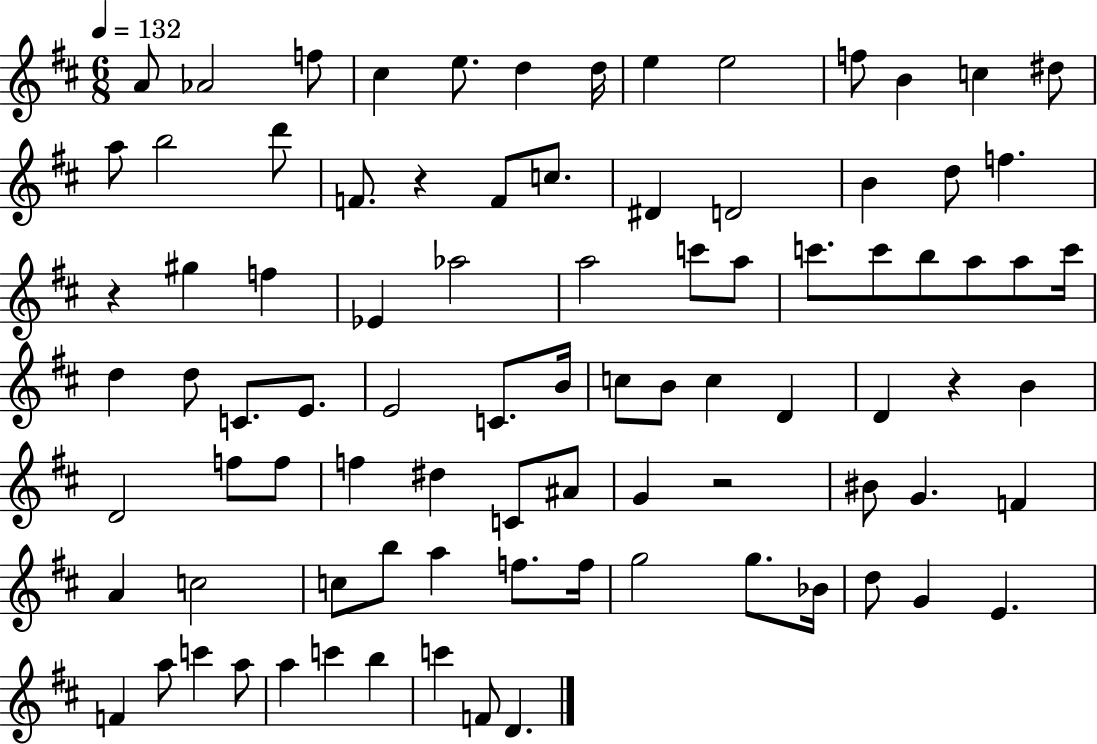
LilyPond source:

{
  \clef treble
  \numericTimeSignature
  \time 6/8
  \key d \major
  \tempo 4 = 132
  a'8 aes'2 f''8 | cis''4 e''8. d''4 d''16 | e''4 e''2 | f''8 b'4 c''4 dis''8 | \break a''8 b''2 d'''8 | f'8. r4 f'8 c''8. | dis'4 d'2 | b'4 d''8 f''4. | \break r4 gis''4 f''4 | ees'4 aes''2 | a''2 c'''8 a''8 | c'''8. c'''8 b''8 a''8 a''8 c'''16 | \break d''4 d''8 c'8. e'8. | e'2 c'8. b'16 | c''8 b'8 c''4 d'4 | d'4 r4 b'4 | \break d'2 f''8 f''8 | f''4 dis''4 c'8 ais'8 | g'4 r2 | bis'8 g'4. f'4 | \break a'4 c''2 | c''8 b''8 a''4 f''8. f''16 | g''2 g''8. bes'16 | d''8 g'4 e'4. | \break f'4 a''8 c'''4 a''8 | a''4 c'''4 b''4 | c'''4 f'8 d'4. | \bar "|."
}